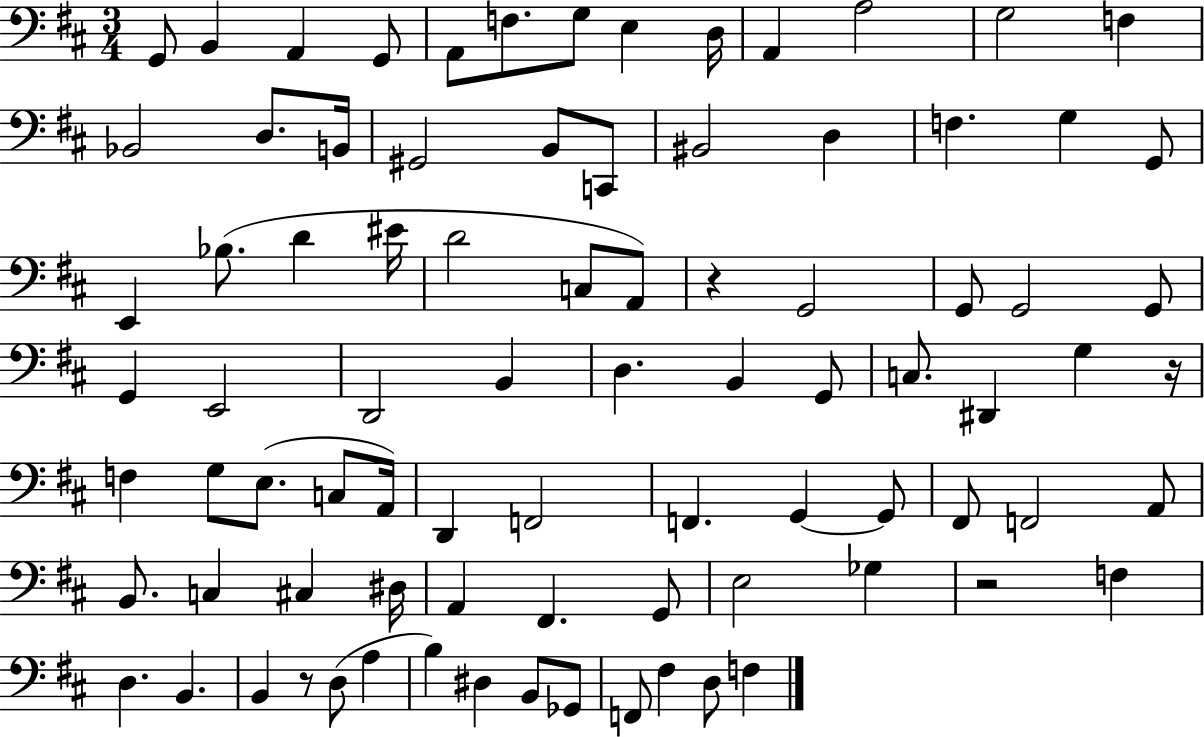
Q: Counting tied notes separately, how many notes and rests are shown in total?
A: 85